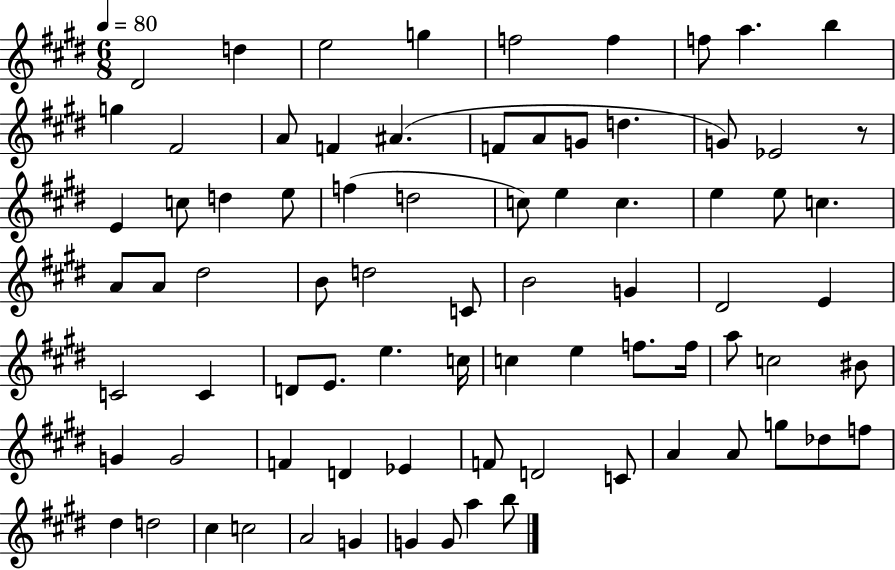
D#4/h D5/q E5/h G5/q F5/h F5/q F5/e A5/q. B5/q G5/q F#4/h A4/e F4/q A#4/q. F4/e A4/e G4/e D5/q. G4/e Eb4/h R/e E4/q C5/e D5/q E5/e F5/q D5/h C5/e E5/q C5/q. E5/q E5/e C5/q. A4/e A4/e D#5/h B4/e D5/h C4/e B4/h G4/q D#4/h E4/q C4/h C4/q D4/e E4/e. E5/q. C5/s C5/q E5/q F5/e. F5/s A5/e C5/h B#4/e G4/q G4/h F4/q D4/q Eb4/q F4/e D4/h C4/e A4/q A4/e G5/e Db5/e F5/e D#5/q D5/h C#5/q C5/h A4/h G4/q G4/q G4/e A5/q B5/e